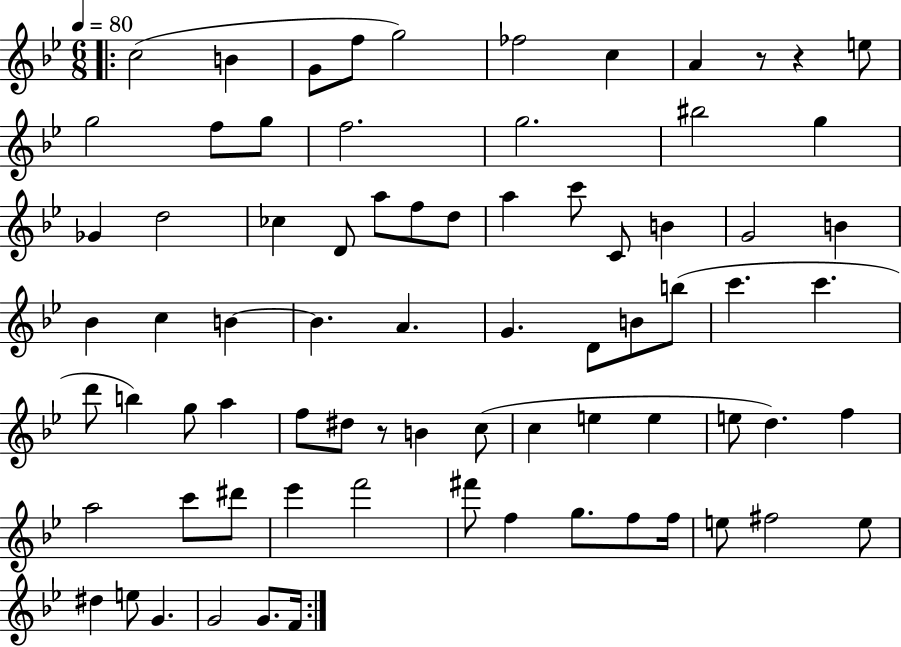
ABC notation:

X:1
T:
M:6/8
L:1/8
Q:1/4=80
K:Bb
|: (c4 =B2 | G f g4) | _f4 c2 | A2 z z2 =e |
g4 f g | f6 | g6 | ^b4 g2 |
_G2 d4 | _c2 D a f d | a2 c' C =B2 | G4 =B2 |
B2 c2 =B2- | =B3 A3 | G3 D =B (=b | c'3 c'3 |
d' =b2) g a2 | f ^d z =B2 (c | c2 =e2 =e2 | =e d3) f2 |
a4 c' ^d' | e'2 f'4 | ^f' =f2 g3/2 =f =f/2 | =e ^f4 =e |
^d2 =e G3 | G4 G3/2 F/2 :|